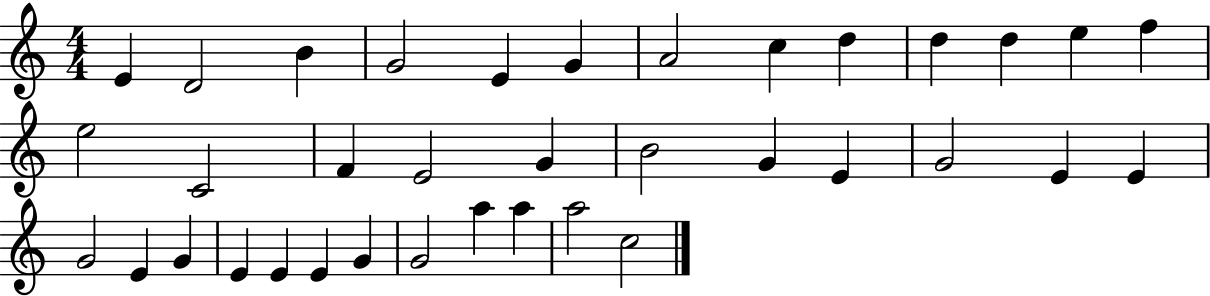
X:1
T:
M:4/4
L:1/8
K:C
E2 D4 B2 | G4 E2 G2 | A4 c2 d2 | d2 d2 e2 f2 |
e4 C4 | F2 E4 G2 | B4 G2 E2 | G4 E2 E2 |
G4 E2 G2 | E2 E2 E2 G2 | G4 a2 a2 | a4 c4 |]